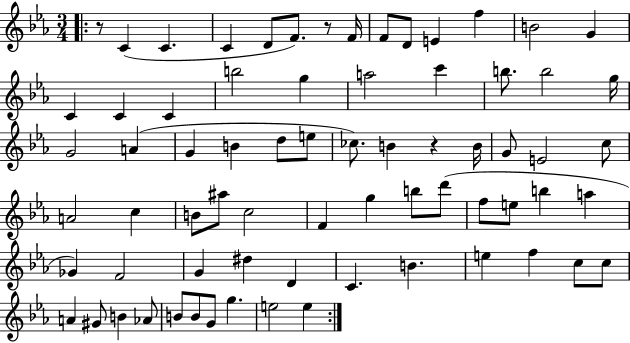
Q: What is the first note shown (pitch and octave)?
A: C4